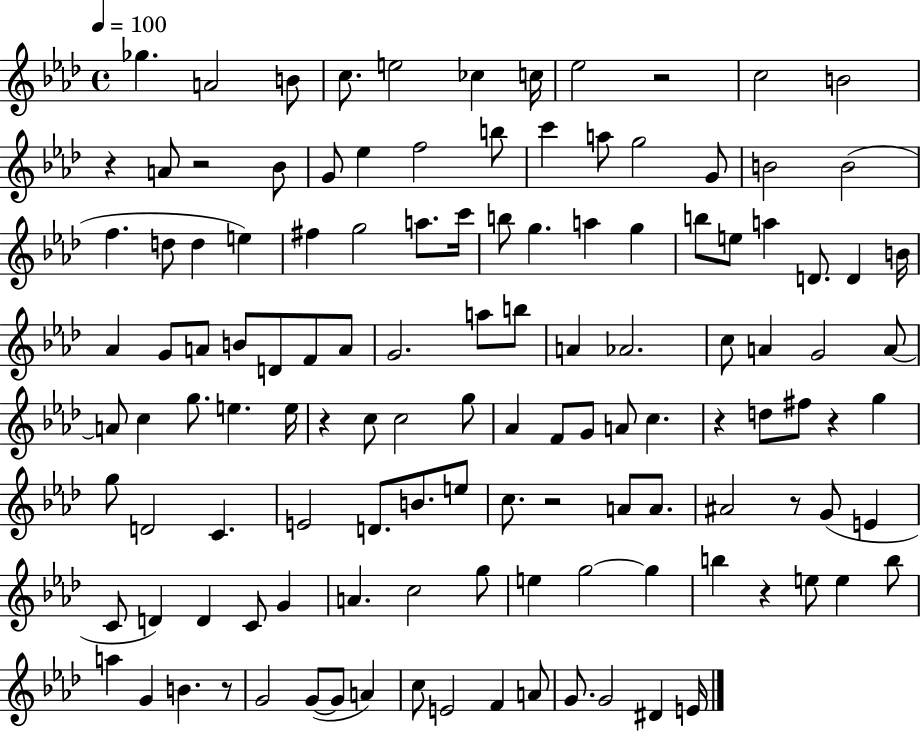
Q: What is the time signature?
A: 4/4